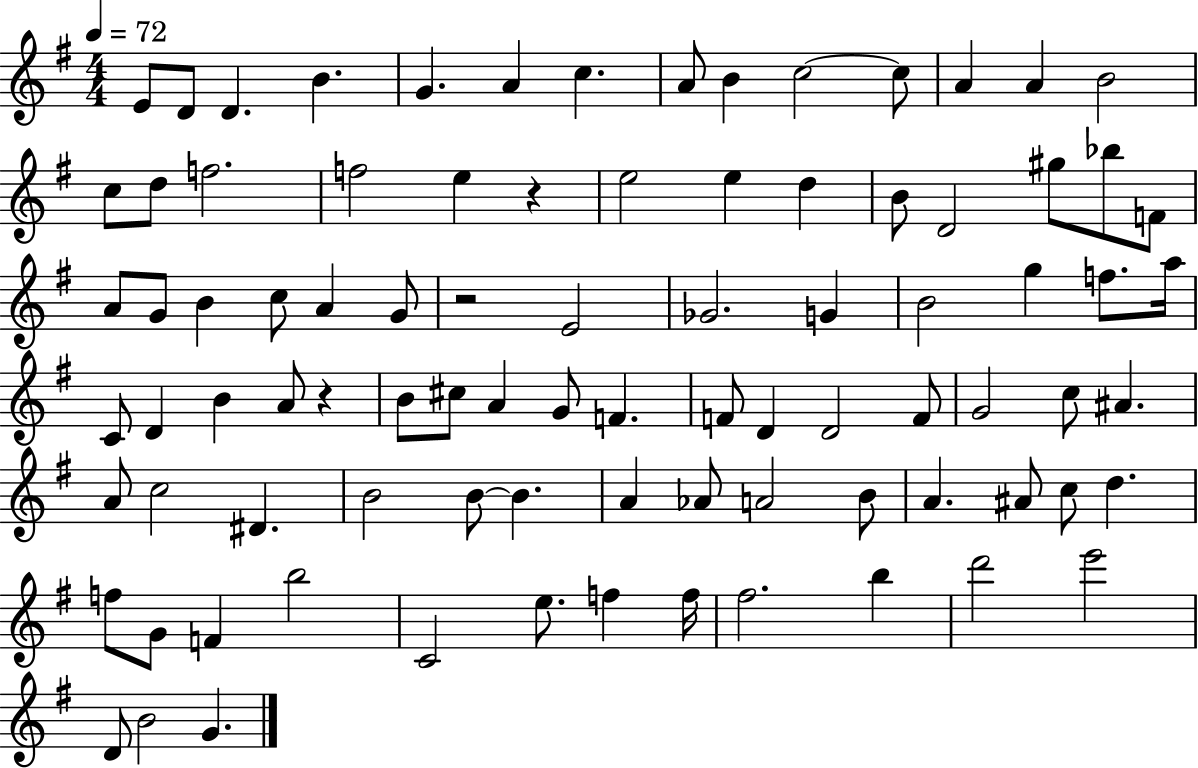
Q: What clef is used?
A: treble